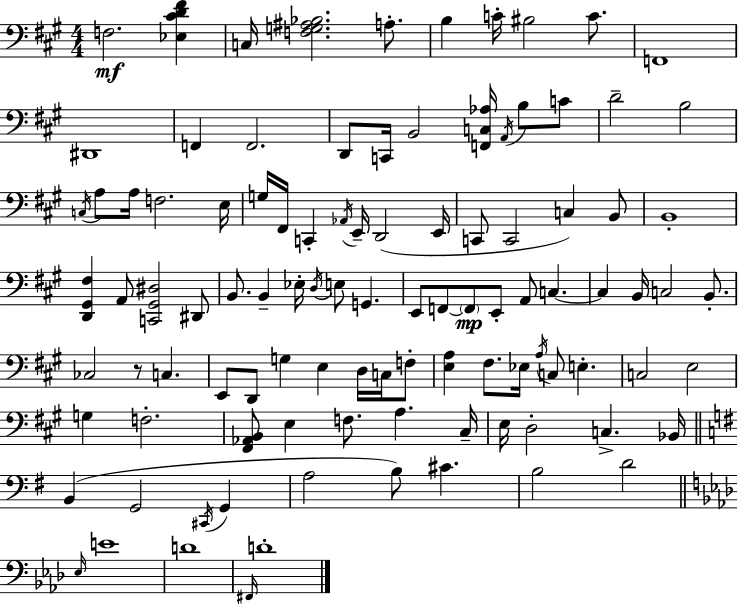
{
  \clef bass
  \numericTimeSignature
  \time 4/4
  \key a \major
  f2.\mf <ees cis' d' fis'>4 | c16 <f g ais bes>2. a8.-. | b4 c'16-. bis2 c'8. | f,1 | \break dis,1 | f,4 f,2. | d,8 c,16 b,2 <f, c aes>16 \acciaccatura { a,16 } b8 c'8 | d'2-- b2 | \break \acciaccatura { c16 } a8 a16 f2. e16 | g16 fis,16 c,4-. \acciaccatura { aes,16 } e,16-- d,2( e,16 | c,8 c,2 c4) b,8 | b,1-. | \break <d, gis, fis>4 a,8 <c, gis, dis>2 dis,8 | b,8. b,4-- ees16-. \acciaccatura { d16 } e8 g,4. | e,8 f,8~ \parenthesize f,8\mp e,8-. a,8 c4.~ | c4 b,16 c2 b,8.-. | \break ces2 r8 c4. | e,8 d,8 g4 e4 d16 c16 f8-. | <e a>4 fis8. ees16 \acciaccatura { a16 } c8 e4.-. | c2 e2 | \break g4 f2.-. | <fis, aes, b,>8 e4 f8. a4. cis16-- | e16 d2-. c4.-> bes,16 | \bar "||" \break \key g \major b,4( g,2 \acciaccatura { cis,16 } g,4 | a2 b8) cis'4. | b2 d'2 | \bar "||" \break \key aes \major \grace { ees16 } e'1 | d'1 | \grace { fis,16 } d'1-. | \bar "|."
}